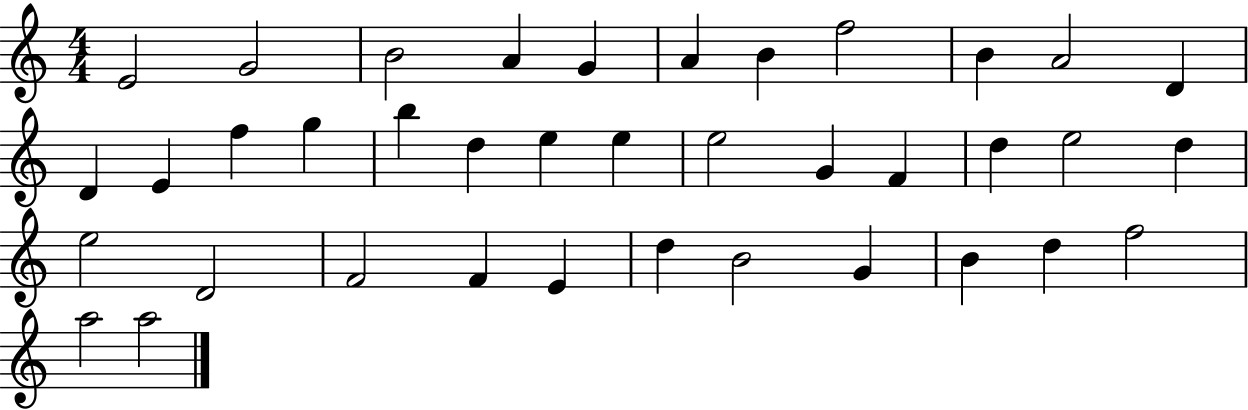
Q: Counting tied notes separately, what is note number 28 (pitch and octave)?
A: F4